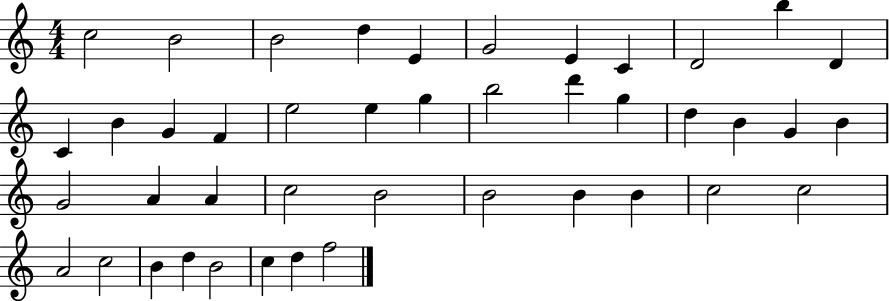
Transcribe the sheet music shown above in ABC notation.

X:1
T:
M:4/4
L:1/8
K:C
c4 B4 | B4 d2 E2 | G4 E2 C2 | D4 b2 D2 |
C2 B2 G2 F2 | e4 e2 g2 | b4 d'2 g2 | d2 B2 G2 B2 |
G4 A2 A2 | c4 B4 | B4 B2 B2 | c4 c4 |
A4 c4 | B2 d2 B4 | c2 d2 f4 |]